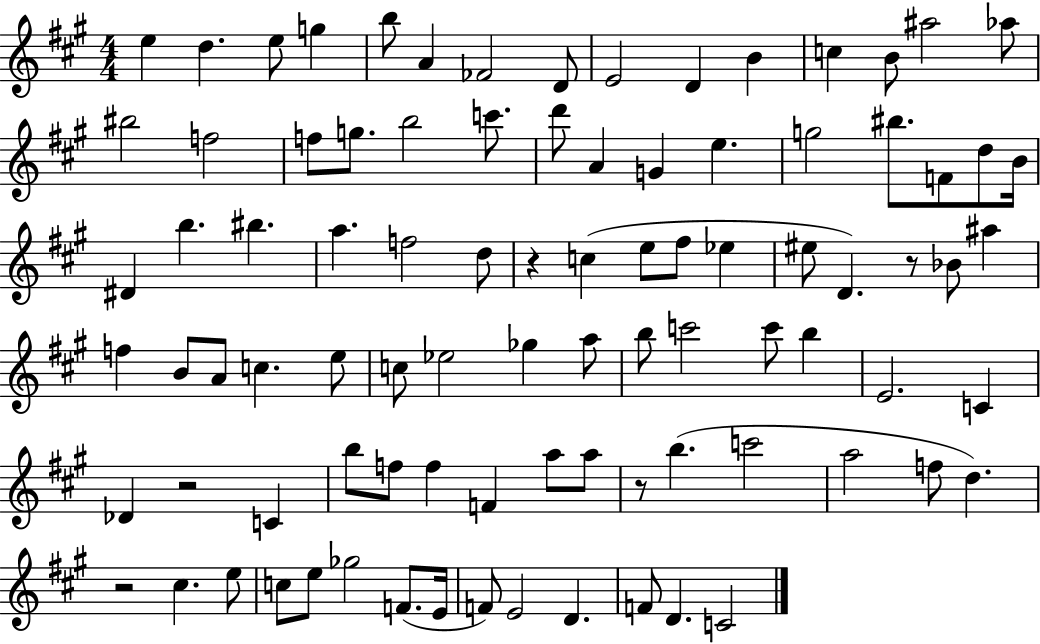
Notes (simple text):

E5/q D5/q. E5/e G5/q B5/e A4/q Fb4/h D4/e E4/h D4/q B4/q C5/q B4/e A#5/h Ab5/e B#5/h F5/h F5/e G5/e. B5/h C6/e. D6/e A4/q G4/q E5/q. G5/h B#5/e. F4/e D5/e B4/s D#4/q B5/q. B#5/q. A5/q. F5/h D5/e R/q C5/q E5/e F#5/e Eb5/q E#5/e D4/q. R/e Bb4/e A#5/q F5/q B4/e A4/e C5/q. E5/e C5/e Eb5/h Gb5/q A5/e B5/e C6/h C6/e B5/q E4/h. C4/q Db4/q R/h C4/q B5/e F5/e F5/q F4/q A5/e A5/e R/e B5/q. C6/h A5/h F5/e D5/q. R/h C#5/q. E5/e C5/e E5/e Gb5/h F4/e. E4/s F4/e E4/h D4/q. F4/e D4/q. C4/h